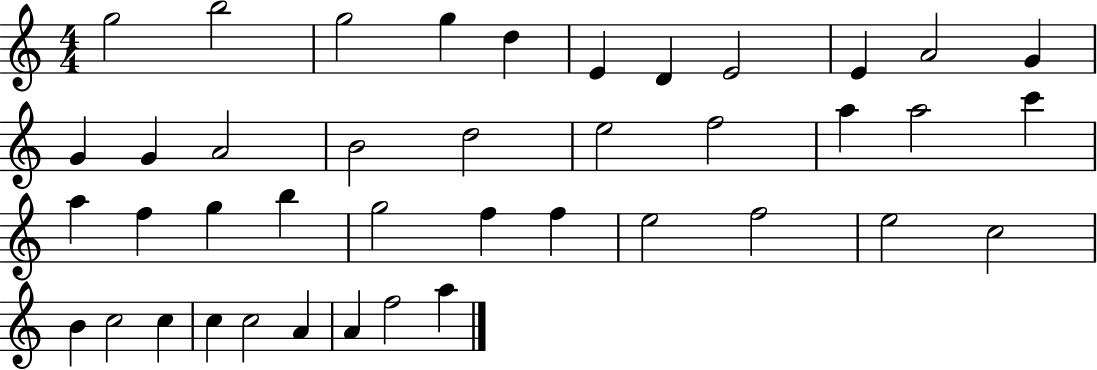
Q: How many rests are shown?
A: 0